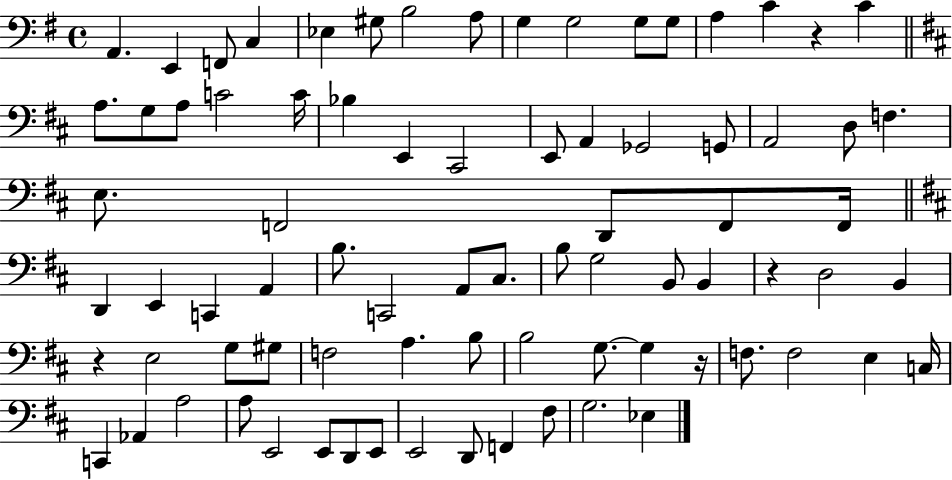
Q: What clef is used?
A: bass